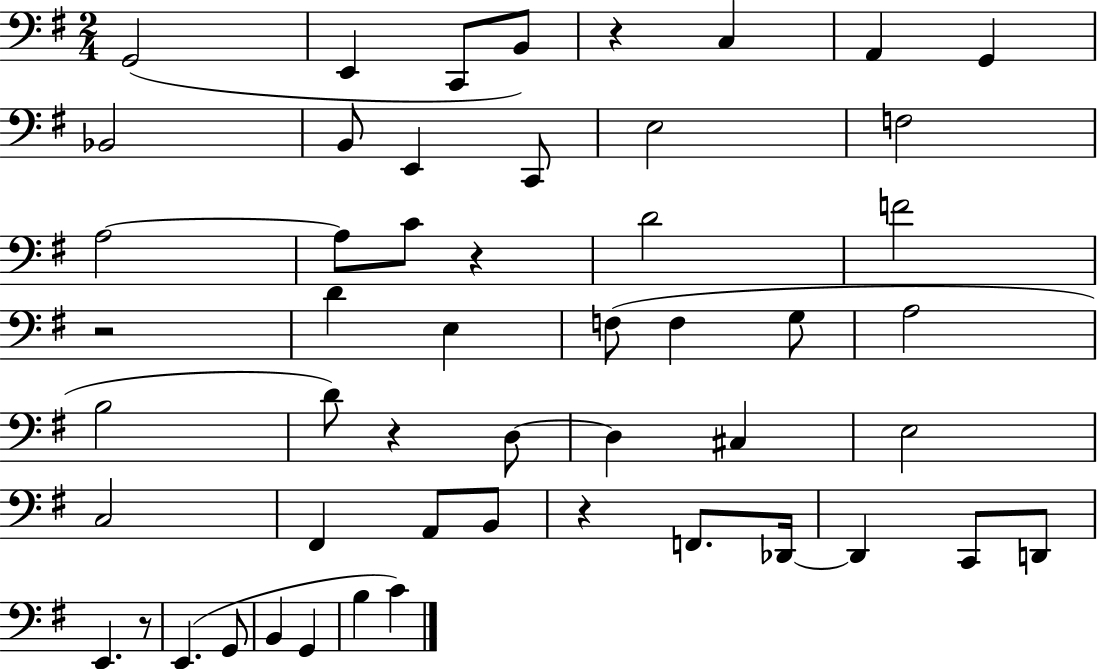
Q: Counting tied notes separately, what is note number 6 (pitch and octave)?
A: A2